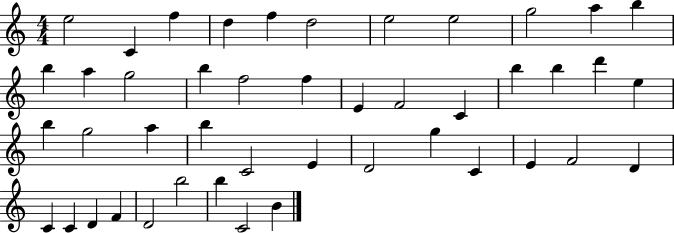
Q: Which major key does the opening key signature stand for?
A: C major